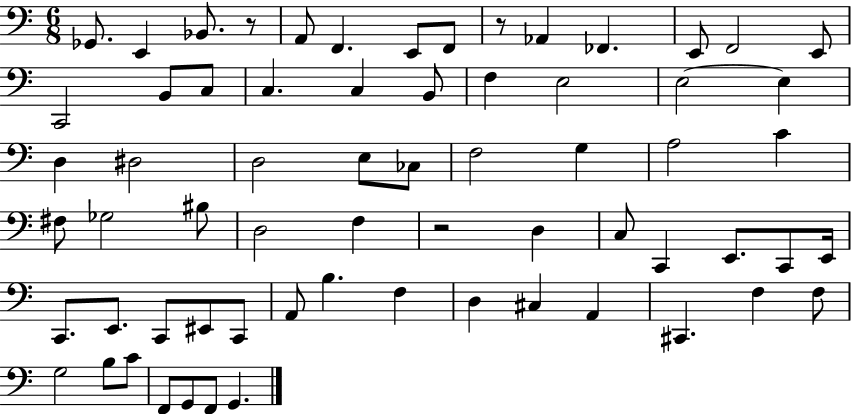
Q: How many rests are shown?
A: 3